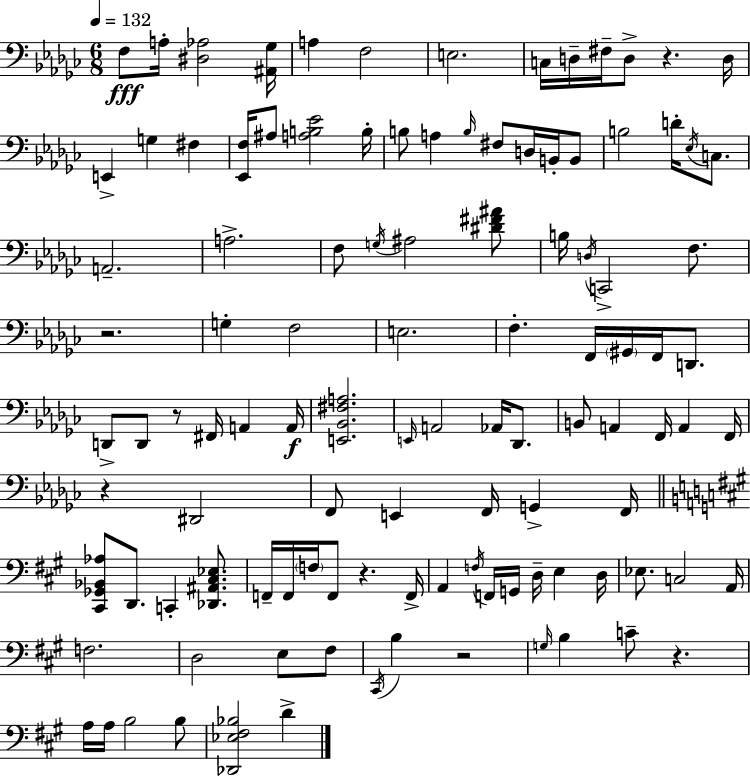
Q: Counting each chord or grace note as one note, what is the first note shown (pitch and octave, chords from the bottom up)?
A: F3